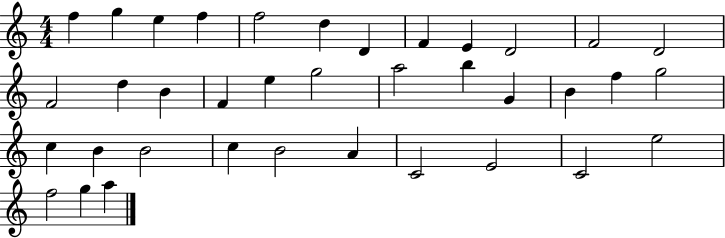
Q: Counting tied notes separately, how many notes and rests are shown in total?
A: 37